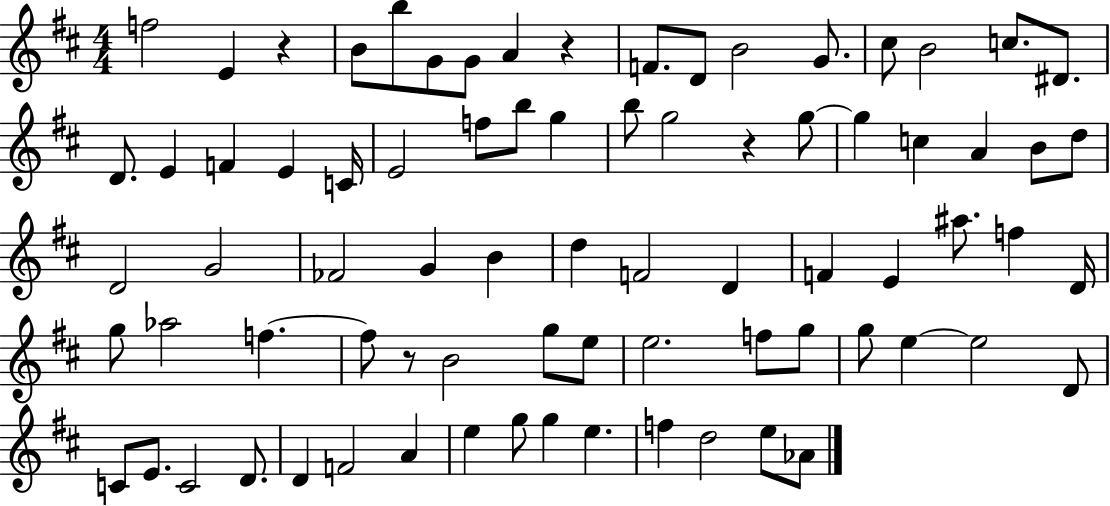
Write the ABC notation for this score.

X:1
T:
M:4/4
L:1/8
K:D
=f4 E2 z2 | B b G G A2 z2 | =F3/2 D B4 G3/2 | c B4 =c3/2 ^D3/2 |
D3/2 E2 =F2 E2 =C/2 | E4 =f b g2 | b g4 z2 g- | g2 =c2 A2 B d |
D4 G4 | _F4 G2 B2 | d2 =F4 D2 | =F2 E2 ^a3/2 =f2 D/2 |
g _a4 =f3- | =f z B4 g e | e6 =f g | g e2- e4 D |
=C E3/2 =C4 D3/2 | D2 =F4 A2 | e2 g g2 e3 | =f2 d4 e _A |]